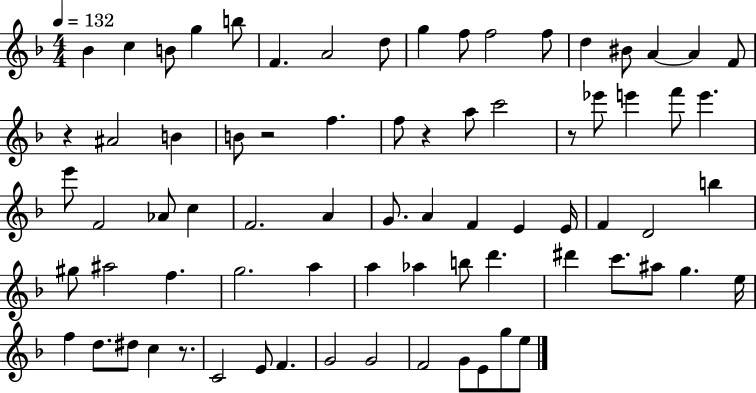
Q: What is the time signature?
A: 4/4